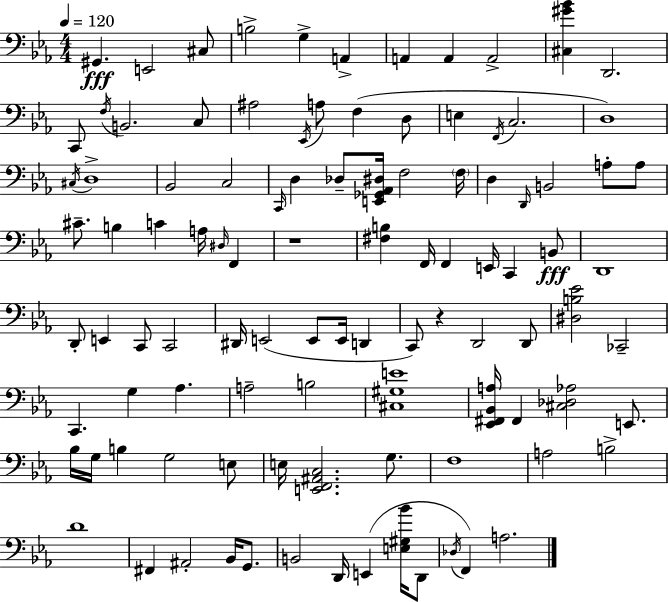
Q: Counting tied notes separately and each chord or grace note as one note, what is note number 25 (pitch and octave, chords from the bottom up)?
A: C#3